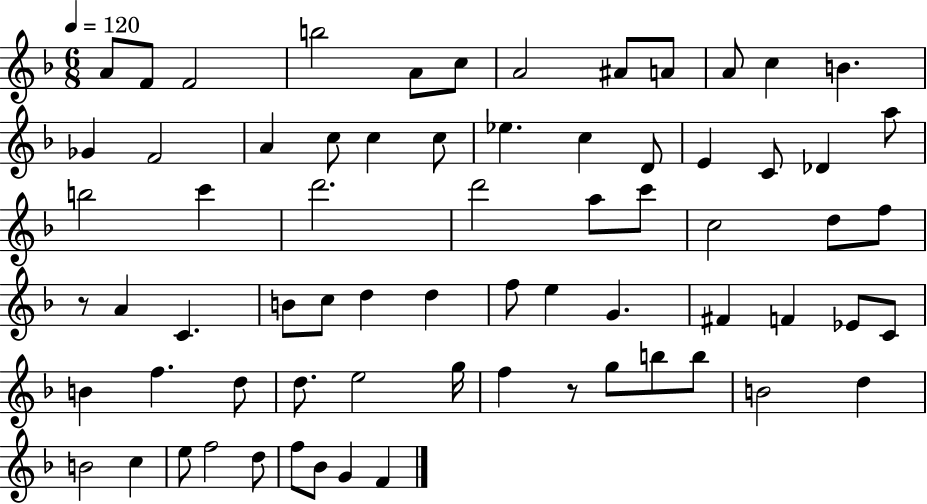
{
  \clef treble
  \numericTimeSignature
  \time 6/8
  \key f \major
  \tempo 4 = 120
  a'8 f'8 f'2 | b''2 a'8 c''8 | a'2 ais'8 a'8 | a'8 c''4 b'4. | \break ges'4 f'2 | a'4 c''8 c''4 c''8 | ees''4. c''4 d'8 | e'4 c'8 des'4 a''8 | \break b''2 c'''4 | d'''2. | d'''2 a''8 c'''8 | c''2 d''8 f''8 | \break r8 a'4 c'4. | b'8 c''8 d''4 d''4 | f''8 e''4 g'4. | fis'4 f'4 ees'8 c'8 | \break b'4 f''4. d''8 | d''8. e''2 g''16 | f''4 r8 g''8 b''8 b''8 | b'2 d''4 | \break b'2 c''4 | e''8 f''2 d''8 | f''8 bes'8 g'4 f'4 | \bar "|."
}